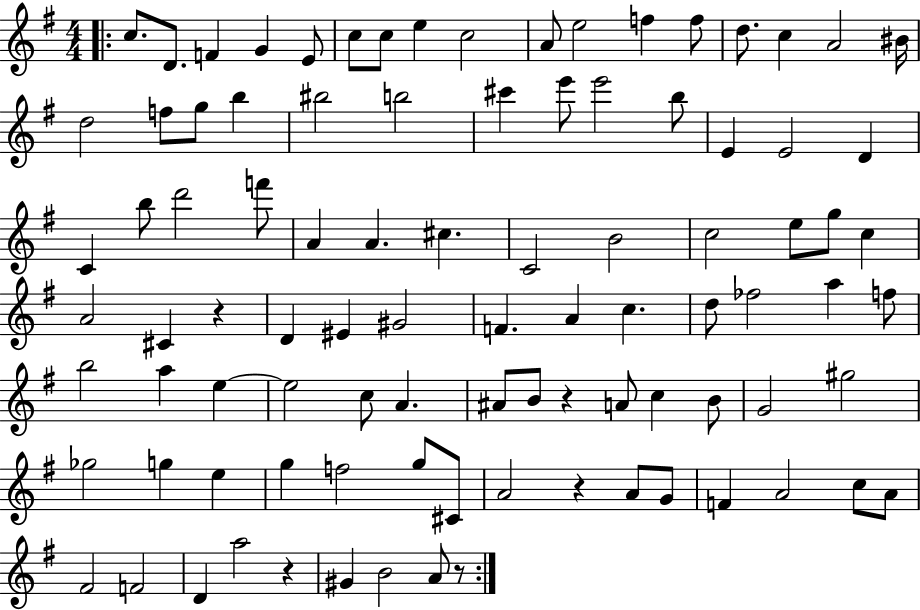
X:1
T:
M:4/4
L:1/8
K:G
|: c3/2 D3/2 =F2 G2 E | c c e2 c4 | A e4 =f2 =f | d3/2 c2 A4 ^B/2 |
d4 =f g b2 | ^b4 =b4 | ^c'2 e' e'4 b | E2 E4 D2 |
C2 b d'4 =f' | A2 A3 ^c3 | C4 B4 | c4 e g c2 |
A4 ^C2 z2 | D2 ^E2 ^G4 | =F3 A2 c3 | d _f4 a2 =f |
b4 a2 e2- | e4 c A3 | ^A B z2 =A c2 B | G4 ^g4 |
_g4 =g2 e2 | g2 =f4 g ^C | A4 z2 A G | =F2 A4 c A |
F4 =F4 | D2 a4 z2 | ^G2 B4 A z :|